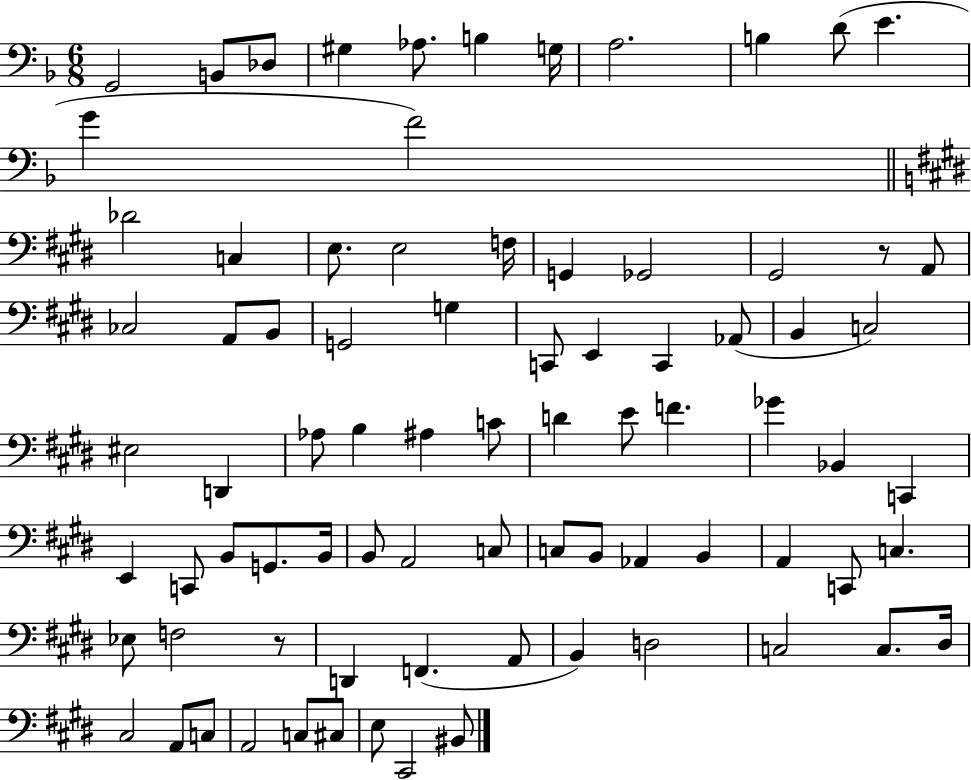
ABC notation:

X:1
T:
M:6/8
L:1/8
K:F clef=bass
G,,4 =B,, _D, | ^G,2 _A,3/2 =B,2 =G,/2 | A,6 | =B,2 (D E3 |
G2 F4) ||
K:E clef=bass
_D4 =C,2 | E,3/2 E,4 =F,/2 | =G,,2 _G,,4 | G,,4 z A,, |
_C,4 A,, B,, | =G,,4 =G,2 | =C,, E,,2 =C,,2 (_A,, | B,,2 =C,4) |
^E,4 =D,,2 | _A, B,2 ^A,2 =C | =D2 E =F3 | _G2 _B,,2 =C,,2 |
E,,2 =C,, B,, =G,,3/2 B,,/2 | B,, A,,4 =C, | =C, B,, _A,,2 B,,2 | A,,2 =C,, =C,3 |
_E, =F,4 z | =D,,2 (=F,,3 A,, | B,,2) =D,4 | =C,4 =C,3/2 D,/2 |
C,4 A,, =C, | A,,4 =C, ^C, | E, C,,4 ^B,, |]